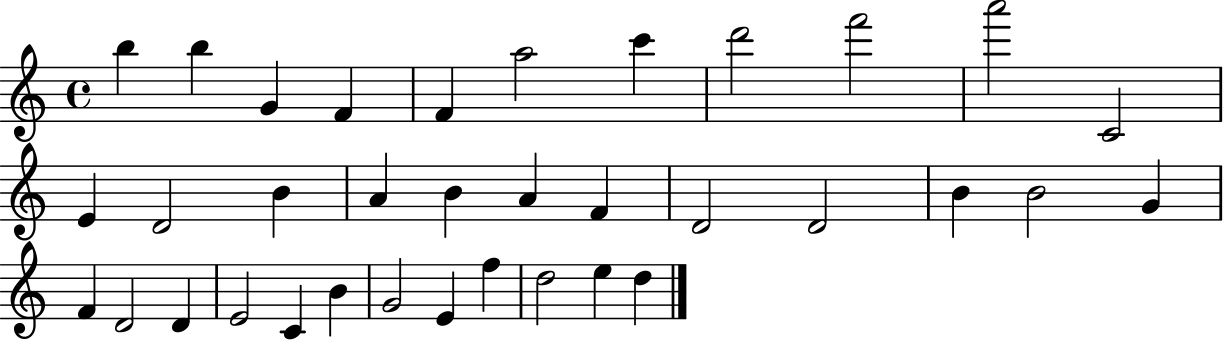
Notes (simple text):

B5/q B5/q G4/q F4/q F4/q A5/h C6/q D6/h F6/h A6/h C4/h E4/q D4/h B4/q A4/q B4/q A4/q F4/q D4/h D4/h B4/q B4/h G4/q F4/q D4/h D4/q E4/h C4/q B4/q G4/h E4/q F5/q D5/h E5/q D5/q